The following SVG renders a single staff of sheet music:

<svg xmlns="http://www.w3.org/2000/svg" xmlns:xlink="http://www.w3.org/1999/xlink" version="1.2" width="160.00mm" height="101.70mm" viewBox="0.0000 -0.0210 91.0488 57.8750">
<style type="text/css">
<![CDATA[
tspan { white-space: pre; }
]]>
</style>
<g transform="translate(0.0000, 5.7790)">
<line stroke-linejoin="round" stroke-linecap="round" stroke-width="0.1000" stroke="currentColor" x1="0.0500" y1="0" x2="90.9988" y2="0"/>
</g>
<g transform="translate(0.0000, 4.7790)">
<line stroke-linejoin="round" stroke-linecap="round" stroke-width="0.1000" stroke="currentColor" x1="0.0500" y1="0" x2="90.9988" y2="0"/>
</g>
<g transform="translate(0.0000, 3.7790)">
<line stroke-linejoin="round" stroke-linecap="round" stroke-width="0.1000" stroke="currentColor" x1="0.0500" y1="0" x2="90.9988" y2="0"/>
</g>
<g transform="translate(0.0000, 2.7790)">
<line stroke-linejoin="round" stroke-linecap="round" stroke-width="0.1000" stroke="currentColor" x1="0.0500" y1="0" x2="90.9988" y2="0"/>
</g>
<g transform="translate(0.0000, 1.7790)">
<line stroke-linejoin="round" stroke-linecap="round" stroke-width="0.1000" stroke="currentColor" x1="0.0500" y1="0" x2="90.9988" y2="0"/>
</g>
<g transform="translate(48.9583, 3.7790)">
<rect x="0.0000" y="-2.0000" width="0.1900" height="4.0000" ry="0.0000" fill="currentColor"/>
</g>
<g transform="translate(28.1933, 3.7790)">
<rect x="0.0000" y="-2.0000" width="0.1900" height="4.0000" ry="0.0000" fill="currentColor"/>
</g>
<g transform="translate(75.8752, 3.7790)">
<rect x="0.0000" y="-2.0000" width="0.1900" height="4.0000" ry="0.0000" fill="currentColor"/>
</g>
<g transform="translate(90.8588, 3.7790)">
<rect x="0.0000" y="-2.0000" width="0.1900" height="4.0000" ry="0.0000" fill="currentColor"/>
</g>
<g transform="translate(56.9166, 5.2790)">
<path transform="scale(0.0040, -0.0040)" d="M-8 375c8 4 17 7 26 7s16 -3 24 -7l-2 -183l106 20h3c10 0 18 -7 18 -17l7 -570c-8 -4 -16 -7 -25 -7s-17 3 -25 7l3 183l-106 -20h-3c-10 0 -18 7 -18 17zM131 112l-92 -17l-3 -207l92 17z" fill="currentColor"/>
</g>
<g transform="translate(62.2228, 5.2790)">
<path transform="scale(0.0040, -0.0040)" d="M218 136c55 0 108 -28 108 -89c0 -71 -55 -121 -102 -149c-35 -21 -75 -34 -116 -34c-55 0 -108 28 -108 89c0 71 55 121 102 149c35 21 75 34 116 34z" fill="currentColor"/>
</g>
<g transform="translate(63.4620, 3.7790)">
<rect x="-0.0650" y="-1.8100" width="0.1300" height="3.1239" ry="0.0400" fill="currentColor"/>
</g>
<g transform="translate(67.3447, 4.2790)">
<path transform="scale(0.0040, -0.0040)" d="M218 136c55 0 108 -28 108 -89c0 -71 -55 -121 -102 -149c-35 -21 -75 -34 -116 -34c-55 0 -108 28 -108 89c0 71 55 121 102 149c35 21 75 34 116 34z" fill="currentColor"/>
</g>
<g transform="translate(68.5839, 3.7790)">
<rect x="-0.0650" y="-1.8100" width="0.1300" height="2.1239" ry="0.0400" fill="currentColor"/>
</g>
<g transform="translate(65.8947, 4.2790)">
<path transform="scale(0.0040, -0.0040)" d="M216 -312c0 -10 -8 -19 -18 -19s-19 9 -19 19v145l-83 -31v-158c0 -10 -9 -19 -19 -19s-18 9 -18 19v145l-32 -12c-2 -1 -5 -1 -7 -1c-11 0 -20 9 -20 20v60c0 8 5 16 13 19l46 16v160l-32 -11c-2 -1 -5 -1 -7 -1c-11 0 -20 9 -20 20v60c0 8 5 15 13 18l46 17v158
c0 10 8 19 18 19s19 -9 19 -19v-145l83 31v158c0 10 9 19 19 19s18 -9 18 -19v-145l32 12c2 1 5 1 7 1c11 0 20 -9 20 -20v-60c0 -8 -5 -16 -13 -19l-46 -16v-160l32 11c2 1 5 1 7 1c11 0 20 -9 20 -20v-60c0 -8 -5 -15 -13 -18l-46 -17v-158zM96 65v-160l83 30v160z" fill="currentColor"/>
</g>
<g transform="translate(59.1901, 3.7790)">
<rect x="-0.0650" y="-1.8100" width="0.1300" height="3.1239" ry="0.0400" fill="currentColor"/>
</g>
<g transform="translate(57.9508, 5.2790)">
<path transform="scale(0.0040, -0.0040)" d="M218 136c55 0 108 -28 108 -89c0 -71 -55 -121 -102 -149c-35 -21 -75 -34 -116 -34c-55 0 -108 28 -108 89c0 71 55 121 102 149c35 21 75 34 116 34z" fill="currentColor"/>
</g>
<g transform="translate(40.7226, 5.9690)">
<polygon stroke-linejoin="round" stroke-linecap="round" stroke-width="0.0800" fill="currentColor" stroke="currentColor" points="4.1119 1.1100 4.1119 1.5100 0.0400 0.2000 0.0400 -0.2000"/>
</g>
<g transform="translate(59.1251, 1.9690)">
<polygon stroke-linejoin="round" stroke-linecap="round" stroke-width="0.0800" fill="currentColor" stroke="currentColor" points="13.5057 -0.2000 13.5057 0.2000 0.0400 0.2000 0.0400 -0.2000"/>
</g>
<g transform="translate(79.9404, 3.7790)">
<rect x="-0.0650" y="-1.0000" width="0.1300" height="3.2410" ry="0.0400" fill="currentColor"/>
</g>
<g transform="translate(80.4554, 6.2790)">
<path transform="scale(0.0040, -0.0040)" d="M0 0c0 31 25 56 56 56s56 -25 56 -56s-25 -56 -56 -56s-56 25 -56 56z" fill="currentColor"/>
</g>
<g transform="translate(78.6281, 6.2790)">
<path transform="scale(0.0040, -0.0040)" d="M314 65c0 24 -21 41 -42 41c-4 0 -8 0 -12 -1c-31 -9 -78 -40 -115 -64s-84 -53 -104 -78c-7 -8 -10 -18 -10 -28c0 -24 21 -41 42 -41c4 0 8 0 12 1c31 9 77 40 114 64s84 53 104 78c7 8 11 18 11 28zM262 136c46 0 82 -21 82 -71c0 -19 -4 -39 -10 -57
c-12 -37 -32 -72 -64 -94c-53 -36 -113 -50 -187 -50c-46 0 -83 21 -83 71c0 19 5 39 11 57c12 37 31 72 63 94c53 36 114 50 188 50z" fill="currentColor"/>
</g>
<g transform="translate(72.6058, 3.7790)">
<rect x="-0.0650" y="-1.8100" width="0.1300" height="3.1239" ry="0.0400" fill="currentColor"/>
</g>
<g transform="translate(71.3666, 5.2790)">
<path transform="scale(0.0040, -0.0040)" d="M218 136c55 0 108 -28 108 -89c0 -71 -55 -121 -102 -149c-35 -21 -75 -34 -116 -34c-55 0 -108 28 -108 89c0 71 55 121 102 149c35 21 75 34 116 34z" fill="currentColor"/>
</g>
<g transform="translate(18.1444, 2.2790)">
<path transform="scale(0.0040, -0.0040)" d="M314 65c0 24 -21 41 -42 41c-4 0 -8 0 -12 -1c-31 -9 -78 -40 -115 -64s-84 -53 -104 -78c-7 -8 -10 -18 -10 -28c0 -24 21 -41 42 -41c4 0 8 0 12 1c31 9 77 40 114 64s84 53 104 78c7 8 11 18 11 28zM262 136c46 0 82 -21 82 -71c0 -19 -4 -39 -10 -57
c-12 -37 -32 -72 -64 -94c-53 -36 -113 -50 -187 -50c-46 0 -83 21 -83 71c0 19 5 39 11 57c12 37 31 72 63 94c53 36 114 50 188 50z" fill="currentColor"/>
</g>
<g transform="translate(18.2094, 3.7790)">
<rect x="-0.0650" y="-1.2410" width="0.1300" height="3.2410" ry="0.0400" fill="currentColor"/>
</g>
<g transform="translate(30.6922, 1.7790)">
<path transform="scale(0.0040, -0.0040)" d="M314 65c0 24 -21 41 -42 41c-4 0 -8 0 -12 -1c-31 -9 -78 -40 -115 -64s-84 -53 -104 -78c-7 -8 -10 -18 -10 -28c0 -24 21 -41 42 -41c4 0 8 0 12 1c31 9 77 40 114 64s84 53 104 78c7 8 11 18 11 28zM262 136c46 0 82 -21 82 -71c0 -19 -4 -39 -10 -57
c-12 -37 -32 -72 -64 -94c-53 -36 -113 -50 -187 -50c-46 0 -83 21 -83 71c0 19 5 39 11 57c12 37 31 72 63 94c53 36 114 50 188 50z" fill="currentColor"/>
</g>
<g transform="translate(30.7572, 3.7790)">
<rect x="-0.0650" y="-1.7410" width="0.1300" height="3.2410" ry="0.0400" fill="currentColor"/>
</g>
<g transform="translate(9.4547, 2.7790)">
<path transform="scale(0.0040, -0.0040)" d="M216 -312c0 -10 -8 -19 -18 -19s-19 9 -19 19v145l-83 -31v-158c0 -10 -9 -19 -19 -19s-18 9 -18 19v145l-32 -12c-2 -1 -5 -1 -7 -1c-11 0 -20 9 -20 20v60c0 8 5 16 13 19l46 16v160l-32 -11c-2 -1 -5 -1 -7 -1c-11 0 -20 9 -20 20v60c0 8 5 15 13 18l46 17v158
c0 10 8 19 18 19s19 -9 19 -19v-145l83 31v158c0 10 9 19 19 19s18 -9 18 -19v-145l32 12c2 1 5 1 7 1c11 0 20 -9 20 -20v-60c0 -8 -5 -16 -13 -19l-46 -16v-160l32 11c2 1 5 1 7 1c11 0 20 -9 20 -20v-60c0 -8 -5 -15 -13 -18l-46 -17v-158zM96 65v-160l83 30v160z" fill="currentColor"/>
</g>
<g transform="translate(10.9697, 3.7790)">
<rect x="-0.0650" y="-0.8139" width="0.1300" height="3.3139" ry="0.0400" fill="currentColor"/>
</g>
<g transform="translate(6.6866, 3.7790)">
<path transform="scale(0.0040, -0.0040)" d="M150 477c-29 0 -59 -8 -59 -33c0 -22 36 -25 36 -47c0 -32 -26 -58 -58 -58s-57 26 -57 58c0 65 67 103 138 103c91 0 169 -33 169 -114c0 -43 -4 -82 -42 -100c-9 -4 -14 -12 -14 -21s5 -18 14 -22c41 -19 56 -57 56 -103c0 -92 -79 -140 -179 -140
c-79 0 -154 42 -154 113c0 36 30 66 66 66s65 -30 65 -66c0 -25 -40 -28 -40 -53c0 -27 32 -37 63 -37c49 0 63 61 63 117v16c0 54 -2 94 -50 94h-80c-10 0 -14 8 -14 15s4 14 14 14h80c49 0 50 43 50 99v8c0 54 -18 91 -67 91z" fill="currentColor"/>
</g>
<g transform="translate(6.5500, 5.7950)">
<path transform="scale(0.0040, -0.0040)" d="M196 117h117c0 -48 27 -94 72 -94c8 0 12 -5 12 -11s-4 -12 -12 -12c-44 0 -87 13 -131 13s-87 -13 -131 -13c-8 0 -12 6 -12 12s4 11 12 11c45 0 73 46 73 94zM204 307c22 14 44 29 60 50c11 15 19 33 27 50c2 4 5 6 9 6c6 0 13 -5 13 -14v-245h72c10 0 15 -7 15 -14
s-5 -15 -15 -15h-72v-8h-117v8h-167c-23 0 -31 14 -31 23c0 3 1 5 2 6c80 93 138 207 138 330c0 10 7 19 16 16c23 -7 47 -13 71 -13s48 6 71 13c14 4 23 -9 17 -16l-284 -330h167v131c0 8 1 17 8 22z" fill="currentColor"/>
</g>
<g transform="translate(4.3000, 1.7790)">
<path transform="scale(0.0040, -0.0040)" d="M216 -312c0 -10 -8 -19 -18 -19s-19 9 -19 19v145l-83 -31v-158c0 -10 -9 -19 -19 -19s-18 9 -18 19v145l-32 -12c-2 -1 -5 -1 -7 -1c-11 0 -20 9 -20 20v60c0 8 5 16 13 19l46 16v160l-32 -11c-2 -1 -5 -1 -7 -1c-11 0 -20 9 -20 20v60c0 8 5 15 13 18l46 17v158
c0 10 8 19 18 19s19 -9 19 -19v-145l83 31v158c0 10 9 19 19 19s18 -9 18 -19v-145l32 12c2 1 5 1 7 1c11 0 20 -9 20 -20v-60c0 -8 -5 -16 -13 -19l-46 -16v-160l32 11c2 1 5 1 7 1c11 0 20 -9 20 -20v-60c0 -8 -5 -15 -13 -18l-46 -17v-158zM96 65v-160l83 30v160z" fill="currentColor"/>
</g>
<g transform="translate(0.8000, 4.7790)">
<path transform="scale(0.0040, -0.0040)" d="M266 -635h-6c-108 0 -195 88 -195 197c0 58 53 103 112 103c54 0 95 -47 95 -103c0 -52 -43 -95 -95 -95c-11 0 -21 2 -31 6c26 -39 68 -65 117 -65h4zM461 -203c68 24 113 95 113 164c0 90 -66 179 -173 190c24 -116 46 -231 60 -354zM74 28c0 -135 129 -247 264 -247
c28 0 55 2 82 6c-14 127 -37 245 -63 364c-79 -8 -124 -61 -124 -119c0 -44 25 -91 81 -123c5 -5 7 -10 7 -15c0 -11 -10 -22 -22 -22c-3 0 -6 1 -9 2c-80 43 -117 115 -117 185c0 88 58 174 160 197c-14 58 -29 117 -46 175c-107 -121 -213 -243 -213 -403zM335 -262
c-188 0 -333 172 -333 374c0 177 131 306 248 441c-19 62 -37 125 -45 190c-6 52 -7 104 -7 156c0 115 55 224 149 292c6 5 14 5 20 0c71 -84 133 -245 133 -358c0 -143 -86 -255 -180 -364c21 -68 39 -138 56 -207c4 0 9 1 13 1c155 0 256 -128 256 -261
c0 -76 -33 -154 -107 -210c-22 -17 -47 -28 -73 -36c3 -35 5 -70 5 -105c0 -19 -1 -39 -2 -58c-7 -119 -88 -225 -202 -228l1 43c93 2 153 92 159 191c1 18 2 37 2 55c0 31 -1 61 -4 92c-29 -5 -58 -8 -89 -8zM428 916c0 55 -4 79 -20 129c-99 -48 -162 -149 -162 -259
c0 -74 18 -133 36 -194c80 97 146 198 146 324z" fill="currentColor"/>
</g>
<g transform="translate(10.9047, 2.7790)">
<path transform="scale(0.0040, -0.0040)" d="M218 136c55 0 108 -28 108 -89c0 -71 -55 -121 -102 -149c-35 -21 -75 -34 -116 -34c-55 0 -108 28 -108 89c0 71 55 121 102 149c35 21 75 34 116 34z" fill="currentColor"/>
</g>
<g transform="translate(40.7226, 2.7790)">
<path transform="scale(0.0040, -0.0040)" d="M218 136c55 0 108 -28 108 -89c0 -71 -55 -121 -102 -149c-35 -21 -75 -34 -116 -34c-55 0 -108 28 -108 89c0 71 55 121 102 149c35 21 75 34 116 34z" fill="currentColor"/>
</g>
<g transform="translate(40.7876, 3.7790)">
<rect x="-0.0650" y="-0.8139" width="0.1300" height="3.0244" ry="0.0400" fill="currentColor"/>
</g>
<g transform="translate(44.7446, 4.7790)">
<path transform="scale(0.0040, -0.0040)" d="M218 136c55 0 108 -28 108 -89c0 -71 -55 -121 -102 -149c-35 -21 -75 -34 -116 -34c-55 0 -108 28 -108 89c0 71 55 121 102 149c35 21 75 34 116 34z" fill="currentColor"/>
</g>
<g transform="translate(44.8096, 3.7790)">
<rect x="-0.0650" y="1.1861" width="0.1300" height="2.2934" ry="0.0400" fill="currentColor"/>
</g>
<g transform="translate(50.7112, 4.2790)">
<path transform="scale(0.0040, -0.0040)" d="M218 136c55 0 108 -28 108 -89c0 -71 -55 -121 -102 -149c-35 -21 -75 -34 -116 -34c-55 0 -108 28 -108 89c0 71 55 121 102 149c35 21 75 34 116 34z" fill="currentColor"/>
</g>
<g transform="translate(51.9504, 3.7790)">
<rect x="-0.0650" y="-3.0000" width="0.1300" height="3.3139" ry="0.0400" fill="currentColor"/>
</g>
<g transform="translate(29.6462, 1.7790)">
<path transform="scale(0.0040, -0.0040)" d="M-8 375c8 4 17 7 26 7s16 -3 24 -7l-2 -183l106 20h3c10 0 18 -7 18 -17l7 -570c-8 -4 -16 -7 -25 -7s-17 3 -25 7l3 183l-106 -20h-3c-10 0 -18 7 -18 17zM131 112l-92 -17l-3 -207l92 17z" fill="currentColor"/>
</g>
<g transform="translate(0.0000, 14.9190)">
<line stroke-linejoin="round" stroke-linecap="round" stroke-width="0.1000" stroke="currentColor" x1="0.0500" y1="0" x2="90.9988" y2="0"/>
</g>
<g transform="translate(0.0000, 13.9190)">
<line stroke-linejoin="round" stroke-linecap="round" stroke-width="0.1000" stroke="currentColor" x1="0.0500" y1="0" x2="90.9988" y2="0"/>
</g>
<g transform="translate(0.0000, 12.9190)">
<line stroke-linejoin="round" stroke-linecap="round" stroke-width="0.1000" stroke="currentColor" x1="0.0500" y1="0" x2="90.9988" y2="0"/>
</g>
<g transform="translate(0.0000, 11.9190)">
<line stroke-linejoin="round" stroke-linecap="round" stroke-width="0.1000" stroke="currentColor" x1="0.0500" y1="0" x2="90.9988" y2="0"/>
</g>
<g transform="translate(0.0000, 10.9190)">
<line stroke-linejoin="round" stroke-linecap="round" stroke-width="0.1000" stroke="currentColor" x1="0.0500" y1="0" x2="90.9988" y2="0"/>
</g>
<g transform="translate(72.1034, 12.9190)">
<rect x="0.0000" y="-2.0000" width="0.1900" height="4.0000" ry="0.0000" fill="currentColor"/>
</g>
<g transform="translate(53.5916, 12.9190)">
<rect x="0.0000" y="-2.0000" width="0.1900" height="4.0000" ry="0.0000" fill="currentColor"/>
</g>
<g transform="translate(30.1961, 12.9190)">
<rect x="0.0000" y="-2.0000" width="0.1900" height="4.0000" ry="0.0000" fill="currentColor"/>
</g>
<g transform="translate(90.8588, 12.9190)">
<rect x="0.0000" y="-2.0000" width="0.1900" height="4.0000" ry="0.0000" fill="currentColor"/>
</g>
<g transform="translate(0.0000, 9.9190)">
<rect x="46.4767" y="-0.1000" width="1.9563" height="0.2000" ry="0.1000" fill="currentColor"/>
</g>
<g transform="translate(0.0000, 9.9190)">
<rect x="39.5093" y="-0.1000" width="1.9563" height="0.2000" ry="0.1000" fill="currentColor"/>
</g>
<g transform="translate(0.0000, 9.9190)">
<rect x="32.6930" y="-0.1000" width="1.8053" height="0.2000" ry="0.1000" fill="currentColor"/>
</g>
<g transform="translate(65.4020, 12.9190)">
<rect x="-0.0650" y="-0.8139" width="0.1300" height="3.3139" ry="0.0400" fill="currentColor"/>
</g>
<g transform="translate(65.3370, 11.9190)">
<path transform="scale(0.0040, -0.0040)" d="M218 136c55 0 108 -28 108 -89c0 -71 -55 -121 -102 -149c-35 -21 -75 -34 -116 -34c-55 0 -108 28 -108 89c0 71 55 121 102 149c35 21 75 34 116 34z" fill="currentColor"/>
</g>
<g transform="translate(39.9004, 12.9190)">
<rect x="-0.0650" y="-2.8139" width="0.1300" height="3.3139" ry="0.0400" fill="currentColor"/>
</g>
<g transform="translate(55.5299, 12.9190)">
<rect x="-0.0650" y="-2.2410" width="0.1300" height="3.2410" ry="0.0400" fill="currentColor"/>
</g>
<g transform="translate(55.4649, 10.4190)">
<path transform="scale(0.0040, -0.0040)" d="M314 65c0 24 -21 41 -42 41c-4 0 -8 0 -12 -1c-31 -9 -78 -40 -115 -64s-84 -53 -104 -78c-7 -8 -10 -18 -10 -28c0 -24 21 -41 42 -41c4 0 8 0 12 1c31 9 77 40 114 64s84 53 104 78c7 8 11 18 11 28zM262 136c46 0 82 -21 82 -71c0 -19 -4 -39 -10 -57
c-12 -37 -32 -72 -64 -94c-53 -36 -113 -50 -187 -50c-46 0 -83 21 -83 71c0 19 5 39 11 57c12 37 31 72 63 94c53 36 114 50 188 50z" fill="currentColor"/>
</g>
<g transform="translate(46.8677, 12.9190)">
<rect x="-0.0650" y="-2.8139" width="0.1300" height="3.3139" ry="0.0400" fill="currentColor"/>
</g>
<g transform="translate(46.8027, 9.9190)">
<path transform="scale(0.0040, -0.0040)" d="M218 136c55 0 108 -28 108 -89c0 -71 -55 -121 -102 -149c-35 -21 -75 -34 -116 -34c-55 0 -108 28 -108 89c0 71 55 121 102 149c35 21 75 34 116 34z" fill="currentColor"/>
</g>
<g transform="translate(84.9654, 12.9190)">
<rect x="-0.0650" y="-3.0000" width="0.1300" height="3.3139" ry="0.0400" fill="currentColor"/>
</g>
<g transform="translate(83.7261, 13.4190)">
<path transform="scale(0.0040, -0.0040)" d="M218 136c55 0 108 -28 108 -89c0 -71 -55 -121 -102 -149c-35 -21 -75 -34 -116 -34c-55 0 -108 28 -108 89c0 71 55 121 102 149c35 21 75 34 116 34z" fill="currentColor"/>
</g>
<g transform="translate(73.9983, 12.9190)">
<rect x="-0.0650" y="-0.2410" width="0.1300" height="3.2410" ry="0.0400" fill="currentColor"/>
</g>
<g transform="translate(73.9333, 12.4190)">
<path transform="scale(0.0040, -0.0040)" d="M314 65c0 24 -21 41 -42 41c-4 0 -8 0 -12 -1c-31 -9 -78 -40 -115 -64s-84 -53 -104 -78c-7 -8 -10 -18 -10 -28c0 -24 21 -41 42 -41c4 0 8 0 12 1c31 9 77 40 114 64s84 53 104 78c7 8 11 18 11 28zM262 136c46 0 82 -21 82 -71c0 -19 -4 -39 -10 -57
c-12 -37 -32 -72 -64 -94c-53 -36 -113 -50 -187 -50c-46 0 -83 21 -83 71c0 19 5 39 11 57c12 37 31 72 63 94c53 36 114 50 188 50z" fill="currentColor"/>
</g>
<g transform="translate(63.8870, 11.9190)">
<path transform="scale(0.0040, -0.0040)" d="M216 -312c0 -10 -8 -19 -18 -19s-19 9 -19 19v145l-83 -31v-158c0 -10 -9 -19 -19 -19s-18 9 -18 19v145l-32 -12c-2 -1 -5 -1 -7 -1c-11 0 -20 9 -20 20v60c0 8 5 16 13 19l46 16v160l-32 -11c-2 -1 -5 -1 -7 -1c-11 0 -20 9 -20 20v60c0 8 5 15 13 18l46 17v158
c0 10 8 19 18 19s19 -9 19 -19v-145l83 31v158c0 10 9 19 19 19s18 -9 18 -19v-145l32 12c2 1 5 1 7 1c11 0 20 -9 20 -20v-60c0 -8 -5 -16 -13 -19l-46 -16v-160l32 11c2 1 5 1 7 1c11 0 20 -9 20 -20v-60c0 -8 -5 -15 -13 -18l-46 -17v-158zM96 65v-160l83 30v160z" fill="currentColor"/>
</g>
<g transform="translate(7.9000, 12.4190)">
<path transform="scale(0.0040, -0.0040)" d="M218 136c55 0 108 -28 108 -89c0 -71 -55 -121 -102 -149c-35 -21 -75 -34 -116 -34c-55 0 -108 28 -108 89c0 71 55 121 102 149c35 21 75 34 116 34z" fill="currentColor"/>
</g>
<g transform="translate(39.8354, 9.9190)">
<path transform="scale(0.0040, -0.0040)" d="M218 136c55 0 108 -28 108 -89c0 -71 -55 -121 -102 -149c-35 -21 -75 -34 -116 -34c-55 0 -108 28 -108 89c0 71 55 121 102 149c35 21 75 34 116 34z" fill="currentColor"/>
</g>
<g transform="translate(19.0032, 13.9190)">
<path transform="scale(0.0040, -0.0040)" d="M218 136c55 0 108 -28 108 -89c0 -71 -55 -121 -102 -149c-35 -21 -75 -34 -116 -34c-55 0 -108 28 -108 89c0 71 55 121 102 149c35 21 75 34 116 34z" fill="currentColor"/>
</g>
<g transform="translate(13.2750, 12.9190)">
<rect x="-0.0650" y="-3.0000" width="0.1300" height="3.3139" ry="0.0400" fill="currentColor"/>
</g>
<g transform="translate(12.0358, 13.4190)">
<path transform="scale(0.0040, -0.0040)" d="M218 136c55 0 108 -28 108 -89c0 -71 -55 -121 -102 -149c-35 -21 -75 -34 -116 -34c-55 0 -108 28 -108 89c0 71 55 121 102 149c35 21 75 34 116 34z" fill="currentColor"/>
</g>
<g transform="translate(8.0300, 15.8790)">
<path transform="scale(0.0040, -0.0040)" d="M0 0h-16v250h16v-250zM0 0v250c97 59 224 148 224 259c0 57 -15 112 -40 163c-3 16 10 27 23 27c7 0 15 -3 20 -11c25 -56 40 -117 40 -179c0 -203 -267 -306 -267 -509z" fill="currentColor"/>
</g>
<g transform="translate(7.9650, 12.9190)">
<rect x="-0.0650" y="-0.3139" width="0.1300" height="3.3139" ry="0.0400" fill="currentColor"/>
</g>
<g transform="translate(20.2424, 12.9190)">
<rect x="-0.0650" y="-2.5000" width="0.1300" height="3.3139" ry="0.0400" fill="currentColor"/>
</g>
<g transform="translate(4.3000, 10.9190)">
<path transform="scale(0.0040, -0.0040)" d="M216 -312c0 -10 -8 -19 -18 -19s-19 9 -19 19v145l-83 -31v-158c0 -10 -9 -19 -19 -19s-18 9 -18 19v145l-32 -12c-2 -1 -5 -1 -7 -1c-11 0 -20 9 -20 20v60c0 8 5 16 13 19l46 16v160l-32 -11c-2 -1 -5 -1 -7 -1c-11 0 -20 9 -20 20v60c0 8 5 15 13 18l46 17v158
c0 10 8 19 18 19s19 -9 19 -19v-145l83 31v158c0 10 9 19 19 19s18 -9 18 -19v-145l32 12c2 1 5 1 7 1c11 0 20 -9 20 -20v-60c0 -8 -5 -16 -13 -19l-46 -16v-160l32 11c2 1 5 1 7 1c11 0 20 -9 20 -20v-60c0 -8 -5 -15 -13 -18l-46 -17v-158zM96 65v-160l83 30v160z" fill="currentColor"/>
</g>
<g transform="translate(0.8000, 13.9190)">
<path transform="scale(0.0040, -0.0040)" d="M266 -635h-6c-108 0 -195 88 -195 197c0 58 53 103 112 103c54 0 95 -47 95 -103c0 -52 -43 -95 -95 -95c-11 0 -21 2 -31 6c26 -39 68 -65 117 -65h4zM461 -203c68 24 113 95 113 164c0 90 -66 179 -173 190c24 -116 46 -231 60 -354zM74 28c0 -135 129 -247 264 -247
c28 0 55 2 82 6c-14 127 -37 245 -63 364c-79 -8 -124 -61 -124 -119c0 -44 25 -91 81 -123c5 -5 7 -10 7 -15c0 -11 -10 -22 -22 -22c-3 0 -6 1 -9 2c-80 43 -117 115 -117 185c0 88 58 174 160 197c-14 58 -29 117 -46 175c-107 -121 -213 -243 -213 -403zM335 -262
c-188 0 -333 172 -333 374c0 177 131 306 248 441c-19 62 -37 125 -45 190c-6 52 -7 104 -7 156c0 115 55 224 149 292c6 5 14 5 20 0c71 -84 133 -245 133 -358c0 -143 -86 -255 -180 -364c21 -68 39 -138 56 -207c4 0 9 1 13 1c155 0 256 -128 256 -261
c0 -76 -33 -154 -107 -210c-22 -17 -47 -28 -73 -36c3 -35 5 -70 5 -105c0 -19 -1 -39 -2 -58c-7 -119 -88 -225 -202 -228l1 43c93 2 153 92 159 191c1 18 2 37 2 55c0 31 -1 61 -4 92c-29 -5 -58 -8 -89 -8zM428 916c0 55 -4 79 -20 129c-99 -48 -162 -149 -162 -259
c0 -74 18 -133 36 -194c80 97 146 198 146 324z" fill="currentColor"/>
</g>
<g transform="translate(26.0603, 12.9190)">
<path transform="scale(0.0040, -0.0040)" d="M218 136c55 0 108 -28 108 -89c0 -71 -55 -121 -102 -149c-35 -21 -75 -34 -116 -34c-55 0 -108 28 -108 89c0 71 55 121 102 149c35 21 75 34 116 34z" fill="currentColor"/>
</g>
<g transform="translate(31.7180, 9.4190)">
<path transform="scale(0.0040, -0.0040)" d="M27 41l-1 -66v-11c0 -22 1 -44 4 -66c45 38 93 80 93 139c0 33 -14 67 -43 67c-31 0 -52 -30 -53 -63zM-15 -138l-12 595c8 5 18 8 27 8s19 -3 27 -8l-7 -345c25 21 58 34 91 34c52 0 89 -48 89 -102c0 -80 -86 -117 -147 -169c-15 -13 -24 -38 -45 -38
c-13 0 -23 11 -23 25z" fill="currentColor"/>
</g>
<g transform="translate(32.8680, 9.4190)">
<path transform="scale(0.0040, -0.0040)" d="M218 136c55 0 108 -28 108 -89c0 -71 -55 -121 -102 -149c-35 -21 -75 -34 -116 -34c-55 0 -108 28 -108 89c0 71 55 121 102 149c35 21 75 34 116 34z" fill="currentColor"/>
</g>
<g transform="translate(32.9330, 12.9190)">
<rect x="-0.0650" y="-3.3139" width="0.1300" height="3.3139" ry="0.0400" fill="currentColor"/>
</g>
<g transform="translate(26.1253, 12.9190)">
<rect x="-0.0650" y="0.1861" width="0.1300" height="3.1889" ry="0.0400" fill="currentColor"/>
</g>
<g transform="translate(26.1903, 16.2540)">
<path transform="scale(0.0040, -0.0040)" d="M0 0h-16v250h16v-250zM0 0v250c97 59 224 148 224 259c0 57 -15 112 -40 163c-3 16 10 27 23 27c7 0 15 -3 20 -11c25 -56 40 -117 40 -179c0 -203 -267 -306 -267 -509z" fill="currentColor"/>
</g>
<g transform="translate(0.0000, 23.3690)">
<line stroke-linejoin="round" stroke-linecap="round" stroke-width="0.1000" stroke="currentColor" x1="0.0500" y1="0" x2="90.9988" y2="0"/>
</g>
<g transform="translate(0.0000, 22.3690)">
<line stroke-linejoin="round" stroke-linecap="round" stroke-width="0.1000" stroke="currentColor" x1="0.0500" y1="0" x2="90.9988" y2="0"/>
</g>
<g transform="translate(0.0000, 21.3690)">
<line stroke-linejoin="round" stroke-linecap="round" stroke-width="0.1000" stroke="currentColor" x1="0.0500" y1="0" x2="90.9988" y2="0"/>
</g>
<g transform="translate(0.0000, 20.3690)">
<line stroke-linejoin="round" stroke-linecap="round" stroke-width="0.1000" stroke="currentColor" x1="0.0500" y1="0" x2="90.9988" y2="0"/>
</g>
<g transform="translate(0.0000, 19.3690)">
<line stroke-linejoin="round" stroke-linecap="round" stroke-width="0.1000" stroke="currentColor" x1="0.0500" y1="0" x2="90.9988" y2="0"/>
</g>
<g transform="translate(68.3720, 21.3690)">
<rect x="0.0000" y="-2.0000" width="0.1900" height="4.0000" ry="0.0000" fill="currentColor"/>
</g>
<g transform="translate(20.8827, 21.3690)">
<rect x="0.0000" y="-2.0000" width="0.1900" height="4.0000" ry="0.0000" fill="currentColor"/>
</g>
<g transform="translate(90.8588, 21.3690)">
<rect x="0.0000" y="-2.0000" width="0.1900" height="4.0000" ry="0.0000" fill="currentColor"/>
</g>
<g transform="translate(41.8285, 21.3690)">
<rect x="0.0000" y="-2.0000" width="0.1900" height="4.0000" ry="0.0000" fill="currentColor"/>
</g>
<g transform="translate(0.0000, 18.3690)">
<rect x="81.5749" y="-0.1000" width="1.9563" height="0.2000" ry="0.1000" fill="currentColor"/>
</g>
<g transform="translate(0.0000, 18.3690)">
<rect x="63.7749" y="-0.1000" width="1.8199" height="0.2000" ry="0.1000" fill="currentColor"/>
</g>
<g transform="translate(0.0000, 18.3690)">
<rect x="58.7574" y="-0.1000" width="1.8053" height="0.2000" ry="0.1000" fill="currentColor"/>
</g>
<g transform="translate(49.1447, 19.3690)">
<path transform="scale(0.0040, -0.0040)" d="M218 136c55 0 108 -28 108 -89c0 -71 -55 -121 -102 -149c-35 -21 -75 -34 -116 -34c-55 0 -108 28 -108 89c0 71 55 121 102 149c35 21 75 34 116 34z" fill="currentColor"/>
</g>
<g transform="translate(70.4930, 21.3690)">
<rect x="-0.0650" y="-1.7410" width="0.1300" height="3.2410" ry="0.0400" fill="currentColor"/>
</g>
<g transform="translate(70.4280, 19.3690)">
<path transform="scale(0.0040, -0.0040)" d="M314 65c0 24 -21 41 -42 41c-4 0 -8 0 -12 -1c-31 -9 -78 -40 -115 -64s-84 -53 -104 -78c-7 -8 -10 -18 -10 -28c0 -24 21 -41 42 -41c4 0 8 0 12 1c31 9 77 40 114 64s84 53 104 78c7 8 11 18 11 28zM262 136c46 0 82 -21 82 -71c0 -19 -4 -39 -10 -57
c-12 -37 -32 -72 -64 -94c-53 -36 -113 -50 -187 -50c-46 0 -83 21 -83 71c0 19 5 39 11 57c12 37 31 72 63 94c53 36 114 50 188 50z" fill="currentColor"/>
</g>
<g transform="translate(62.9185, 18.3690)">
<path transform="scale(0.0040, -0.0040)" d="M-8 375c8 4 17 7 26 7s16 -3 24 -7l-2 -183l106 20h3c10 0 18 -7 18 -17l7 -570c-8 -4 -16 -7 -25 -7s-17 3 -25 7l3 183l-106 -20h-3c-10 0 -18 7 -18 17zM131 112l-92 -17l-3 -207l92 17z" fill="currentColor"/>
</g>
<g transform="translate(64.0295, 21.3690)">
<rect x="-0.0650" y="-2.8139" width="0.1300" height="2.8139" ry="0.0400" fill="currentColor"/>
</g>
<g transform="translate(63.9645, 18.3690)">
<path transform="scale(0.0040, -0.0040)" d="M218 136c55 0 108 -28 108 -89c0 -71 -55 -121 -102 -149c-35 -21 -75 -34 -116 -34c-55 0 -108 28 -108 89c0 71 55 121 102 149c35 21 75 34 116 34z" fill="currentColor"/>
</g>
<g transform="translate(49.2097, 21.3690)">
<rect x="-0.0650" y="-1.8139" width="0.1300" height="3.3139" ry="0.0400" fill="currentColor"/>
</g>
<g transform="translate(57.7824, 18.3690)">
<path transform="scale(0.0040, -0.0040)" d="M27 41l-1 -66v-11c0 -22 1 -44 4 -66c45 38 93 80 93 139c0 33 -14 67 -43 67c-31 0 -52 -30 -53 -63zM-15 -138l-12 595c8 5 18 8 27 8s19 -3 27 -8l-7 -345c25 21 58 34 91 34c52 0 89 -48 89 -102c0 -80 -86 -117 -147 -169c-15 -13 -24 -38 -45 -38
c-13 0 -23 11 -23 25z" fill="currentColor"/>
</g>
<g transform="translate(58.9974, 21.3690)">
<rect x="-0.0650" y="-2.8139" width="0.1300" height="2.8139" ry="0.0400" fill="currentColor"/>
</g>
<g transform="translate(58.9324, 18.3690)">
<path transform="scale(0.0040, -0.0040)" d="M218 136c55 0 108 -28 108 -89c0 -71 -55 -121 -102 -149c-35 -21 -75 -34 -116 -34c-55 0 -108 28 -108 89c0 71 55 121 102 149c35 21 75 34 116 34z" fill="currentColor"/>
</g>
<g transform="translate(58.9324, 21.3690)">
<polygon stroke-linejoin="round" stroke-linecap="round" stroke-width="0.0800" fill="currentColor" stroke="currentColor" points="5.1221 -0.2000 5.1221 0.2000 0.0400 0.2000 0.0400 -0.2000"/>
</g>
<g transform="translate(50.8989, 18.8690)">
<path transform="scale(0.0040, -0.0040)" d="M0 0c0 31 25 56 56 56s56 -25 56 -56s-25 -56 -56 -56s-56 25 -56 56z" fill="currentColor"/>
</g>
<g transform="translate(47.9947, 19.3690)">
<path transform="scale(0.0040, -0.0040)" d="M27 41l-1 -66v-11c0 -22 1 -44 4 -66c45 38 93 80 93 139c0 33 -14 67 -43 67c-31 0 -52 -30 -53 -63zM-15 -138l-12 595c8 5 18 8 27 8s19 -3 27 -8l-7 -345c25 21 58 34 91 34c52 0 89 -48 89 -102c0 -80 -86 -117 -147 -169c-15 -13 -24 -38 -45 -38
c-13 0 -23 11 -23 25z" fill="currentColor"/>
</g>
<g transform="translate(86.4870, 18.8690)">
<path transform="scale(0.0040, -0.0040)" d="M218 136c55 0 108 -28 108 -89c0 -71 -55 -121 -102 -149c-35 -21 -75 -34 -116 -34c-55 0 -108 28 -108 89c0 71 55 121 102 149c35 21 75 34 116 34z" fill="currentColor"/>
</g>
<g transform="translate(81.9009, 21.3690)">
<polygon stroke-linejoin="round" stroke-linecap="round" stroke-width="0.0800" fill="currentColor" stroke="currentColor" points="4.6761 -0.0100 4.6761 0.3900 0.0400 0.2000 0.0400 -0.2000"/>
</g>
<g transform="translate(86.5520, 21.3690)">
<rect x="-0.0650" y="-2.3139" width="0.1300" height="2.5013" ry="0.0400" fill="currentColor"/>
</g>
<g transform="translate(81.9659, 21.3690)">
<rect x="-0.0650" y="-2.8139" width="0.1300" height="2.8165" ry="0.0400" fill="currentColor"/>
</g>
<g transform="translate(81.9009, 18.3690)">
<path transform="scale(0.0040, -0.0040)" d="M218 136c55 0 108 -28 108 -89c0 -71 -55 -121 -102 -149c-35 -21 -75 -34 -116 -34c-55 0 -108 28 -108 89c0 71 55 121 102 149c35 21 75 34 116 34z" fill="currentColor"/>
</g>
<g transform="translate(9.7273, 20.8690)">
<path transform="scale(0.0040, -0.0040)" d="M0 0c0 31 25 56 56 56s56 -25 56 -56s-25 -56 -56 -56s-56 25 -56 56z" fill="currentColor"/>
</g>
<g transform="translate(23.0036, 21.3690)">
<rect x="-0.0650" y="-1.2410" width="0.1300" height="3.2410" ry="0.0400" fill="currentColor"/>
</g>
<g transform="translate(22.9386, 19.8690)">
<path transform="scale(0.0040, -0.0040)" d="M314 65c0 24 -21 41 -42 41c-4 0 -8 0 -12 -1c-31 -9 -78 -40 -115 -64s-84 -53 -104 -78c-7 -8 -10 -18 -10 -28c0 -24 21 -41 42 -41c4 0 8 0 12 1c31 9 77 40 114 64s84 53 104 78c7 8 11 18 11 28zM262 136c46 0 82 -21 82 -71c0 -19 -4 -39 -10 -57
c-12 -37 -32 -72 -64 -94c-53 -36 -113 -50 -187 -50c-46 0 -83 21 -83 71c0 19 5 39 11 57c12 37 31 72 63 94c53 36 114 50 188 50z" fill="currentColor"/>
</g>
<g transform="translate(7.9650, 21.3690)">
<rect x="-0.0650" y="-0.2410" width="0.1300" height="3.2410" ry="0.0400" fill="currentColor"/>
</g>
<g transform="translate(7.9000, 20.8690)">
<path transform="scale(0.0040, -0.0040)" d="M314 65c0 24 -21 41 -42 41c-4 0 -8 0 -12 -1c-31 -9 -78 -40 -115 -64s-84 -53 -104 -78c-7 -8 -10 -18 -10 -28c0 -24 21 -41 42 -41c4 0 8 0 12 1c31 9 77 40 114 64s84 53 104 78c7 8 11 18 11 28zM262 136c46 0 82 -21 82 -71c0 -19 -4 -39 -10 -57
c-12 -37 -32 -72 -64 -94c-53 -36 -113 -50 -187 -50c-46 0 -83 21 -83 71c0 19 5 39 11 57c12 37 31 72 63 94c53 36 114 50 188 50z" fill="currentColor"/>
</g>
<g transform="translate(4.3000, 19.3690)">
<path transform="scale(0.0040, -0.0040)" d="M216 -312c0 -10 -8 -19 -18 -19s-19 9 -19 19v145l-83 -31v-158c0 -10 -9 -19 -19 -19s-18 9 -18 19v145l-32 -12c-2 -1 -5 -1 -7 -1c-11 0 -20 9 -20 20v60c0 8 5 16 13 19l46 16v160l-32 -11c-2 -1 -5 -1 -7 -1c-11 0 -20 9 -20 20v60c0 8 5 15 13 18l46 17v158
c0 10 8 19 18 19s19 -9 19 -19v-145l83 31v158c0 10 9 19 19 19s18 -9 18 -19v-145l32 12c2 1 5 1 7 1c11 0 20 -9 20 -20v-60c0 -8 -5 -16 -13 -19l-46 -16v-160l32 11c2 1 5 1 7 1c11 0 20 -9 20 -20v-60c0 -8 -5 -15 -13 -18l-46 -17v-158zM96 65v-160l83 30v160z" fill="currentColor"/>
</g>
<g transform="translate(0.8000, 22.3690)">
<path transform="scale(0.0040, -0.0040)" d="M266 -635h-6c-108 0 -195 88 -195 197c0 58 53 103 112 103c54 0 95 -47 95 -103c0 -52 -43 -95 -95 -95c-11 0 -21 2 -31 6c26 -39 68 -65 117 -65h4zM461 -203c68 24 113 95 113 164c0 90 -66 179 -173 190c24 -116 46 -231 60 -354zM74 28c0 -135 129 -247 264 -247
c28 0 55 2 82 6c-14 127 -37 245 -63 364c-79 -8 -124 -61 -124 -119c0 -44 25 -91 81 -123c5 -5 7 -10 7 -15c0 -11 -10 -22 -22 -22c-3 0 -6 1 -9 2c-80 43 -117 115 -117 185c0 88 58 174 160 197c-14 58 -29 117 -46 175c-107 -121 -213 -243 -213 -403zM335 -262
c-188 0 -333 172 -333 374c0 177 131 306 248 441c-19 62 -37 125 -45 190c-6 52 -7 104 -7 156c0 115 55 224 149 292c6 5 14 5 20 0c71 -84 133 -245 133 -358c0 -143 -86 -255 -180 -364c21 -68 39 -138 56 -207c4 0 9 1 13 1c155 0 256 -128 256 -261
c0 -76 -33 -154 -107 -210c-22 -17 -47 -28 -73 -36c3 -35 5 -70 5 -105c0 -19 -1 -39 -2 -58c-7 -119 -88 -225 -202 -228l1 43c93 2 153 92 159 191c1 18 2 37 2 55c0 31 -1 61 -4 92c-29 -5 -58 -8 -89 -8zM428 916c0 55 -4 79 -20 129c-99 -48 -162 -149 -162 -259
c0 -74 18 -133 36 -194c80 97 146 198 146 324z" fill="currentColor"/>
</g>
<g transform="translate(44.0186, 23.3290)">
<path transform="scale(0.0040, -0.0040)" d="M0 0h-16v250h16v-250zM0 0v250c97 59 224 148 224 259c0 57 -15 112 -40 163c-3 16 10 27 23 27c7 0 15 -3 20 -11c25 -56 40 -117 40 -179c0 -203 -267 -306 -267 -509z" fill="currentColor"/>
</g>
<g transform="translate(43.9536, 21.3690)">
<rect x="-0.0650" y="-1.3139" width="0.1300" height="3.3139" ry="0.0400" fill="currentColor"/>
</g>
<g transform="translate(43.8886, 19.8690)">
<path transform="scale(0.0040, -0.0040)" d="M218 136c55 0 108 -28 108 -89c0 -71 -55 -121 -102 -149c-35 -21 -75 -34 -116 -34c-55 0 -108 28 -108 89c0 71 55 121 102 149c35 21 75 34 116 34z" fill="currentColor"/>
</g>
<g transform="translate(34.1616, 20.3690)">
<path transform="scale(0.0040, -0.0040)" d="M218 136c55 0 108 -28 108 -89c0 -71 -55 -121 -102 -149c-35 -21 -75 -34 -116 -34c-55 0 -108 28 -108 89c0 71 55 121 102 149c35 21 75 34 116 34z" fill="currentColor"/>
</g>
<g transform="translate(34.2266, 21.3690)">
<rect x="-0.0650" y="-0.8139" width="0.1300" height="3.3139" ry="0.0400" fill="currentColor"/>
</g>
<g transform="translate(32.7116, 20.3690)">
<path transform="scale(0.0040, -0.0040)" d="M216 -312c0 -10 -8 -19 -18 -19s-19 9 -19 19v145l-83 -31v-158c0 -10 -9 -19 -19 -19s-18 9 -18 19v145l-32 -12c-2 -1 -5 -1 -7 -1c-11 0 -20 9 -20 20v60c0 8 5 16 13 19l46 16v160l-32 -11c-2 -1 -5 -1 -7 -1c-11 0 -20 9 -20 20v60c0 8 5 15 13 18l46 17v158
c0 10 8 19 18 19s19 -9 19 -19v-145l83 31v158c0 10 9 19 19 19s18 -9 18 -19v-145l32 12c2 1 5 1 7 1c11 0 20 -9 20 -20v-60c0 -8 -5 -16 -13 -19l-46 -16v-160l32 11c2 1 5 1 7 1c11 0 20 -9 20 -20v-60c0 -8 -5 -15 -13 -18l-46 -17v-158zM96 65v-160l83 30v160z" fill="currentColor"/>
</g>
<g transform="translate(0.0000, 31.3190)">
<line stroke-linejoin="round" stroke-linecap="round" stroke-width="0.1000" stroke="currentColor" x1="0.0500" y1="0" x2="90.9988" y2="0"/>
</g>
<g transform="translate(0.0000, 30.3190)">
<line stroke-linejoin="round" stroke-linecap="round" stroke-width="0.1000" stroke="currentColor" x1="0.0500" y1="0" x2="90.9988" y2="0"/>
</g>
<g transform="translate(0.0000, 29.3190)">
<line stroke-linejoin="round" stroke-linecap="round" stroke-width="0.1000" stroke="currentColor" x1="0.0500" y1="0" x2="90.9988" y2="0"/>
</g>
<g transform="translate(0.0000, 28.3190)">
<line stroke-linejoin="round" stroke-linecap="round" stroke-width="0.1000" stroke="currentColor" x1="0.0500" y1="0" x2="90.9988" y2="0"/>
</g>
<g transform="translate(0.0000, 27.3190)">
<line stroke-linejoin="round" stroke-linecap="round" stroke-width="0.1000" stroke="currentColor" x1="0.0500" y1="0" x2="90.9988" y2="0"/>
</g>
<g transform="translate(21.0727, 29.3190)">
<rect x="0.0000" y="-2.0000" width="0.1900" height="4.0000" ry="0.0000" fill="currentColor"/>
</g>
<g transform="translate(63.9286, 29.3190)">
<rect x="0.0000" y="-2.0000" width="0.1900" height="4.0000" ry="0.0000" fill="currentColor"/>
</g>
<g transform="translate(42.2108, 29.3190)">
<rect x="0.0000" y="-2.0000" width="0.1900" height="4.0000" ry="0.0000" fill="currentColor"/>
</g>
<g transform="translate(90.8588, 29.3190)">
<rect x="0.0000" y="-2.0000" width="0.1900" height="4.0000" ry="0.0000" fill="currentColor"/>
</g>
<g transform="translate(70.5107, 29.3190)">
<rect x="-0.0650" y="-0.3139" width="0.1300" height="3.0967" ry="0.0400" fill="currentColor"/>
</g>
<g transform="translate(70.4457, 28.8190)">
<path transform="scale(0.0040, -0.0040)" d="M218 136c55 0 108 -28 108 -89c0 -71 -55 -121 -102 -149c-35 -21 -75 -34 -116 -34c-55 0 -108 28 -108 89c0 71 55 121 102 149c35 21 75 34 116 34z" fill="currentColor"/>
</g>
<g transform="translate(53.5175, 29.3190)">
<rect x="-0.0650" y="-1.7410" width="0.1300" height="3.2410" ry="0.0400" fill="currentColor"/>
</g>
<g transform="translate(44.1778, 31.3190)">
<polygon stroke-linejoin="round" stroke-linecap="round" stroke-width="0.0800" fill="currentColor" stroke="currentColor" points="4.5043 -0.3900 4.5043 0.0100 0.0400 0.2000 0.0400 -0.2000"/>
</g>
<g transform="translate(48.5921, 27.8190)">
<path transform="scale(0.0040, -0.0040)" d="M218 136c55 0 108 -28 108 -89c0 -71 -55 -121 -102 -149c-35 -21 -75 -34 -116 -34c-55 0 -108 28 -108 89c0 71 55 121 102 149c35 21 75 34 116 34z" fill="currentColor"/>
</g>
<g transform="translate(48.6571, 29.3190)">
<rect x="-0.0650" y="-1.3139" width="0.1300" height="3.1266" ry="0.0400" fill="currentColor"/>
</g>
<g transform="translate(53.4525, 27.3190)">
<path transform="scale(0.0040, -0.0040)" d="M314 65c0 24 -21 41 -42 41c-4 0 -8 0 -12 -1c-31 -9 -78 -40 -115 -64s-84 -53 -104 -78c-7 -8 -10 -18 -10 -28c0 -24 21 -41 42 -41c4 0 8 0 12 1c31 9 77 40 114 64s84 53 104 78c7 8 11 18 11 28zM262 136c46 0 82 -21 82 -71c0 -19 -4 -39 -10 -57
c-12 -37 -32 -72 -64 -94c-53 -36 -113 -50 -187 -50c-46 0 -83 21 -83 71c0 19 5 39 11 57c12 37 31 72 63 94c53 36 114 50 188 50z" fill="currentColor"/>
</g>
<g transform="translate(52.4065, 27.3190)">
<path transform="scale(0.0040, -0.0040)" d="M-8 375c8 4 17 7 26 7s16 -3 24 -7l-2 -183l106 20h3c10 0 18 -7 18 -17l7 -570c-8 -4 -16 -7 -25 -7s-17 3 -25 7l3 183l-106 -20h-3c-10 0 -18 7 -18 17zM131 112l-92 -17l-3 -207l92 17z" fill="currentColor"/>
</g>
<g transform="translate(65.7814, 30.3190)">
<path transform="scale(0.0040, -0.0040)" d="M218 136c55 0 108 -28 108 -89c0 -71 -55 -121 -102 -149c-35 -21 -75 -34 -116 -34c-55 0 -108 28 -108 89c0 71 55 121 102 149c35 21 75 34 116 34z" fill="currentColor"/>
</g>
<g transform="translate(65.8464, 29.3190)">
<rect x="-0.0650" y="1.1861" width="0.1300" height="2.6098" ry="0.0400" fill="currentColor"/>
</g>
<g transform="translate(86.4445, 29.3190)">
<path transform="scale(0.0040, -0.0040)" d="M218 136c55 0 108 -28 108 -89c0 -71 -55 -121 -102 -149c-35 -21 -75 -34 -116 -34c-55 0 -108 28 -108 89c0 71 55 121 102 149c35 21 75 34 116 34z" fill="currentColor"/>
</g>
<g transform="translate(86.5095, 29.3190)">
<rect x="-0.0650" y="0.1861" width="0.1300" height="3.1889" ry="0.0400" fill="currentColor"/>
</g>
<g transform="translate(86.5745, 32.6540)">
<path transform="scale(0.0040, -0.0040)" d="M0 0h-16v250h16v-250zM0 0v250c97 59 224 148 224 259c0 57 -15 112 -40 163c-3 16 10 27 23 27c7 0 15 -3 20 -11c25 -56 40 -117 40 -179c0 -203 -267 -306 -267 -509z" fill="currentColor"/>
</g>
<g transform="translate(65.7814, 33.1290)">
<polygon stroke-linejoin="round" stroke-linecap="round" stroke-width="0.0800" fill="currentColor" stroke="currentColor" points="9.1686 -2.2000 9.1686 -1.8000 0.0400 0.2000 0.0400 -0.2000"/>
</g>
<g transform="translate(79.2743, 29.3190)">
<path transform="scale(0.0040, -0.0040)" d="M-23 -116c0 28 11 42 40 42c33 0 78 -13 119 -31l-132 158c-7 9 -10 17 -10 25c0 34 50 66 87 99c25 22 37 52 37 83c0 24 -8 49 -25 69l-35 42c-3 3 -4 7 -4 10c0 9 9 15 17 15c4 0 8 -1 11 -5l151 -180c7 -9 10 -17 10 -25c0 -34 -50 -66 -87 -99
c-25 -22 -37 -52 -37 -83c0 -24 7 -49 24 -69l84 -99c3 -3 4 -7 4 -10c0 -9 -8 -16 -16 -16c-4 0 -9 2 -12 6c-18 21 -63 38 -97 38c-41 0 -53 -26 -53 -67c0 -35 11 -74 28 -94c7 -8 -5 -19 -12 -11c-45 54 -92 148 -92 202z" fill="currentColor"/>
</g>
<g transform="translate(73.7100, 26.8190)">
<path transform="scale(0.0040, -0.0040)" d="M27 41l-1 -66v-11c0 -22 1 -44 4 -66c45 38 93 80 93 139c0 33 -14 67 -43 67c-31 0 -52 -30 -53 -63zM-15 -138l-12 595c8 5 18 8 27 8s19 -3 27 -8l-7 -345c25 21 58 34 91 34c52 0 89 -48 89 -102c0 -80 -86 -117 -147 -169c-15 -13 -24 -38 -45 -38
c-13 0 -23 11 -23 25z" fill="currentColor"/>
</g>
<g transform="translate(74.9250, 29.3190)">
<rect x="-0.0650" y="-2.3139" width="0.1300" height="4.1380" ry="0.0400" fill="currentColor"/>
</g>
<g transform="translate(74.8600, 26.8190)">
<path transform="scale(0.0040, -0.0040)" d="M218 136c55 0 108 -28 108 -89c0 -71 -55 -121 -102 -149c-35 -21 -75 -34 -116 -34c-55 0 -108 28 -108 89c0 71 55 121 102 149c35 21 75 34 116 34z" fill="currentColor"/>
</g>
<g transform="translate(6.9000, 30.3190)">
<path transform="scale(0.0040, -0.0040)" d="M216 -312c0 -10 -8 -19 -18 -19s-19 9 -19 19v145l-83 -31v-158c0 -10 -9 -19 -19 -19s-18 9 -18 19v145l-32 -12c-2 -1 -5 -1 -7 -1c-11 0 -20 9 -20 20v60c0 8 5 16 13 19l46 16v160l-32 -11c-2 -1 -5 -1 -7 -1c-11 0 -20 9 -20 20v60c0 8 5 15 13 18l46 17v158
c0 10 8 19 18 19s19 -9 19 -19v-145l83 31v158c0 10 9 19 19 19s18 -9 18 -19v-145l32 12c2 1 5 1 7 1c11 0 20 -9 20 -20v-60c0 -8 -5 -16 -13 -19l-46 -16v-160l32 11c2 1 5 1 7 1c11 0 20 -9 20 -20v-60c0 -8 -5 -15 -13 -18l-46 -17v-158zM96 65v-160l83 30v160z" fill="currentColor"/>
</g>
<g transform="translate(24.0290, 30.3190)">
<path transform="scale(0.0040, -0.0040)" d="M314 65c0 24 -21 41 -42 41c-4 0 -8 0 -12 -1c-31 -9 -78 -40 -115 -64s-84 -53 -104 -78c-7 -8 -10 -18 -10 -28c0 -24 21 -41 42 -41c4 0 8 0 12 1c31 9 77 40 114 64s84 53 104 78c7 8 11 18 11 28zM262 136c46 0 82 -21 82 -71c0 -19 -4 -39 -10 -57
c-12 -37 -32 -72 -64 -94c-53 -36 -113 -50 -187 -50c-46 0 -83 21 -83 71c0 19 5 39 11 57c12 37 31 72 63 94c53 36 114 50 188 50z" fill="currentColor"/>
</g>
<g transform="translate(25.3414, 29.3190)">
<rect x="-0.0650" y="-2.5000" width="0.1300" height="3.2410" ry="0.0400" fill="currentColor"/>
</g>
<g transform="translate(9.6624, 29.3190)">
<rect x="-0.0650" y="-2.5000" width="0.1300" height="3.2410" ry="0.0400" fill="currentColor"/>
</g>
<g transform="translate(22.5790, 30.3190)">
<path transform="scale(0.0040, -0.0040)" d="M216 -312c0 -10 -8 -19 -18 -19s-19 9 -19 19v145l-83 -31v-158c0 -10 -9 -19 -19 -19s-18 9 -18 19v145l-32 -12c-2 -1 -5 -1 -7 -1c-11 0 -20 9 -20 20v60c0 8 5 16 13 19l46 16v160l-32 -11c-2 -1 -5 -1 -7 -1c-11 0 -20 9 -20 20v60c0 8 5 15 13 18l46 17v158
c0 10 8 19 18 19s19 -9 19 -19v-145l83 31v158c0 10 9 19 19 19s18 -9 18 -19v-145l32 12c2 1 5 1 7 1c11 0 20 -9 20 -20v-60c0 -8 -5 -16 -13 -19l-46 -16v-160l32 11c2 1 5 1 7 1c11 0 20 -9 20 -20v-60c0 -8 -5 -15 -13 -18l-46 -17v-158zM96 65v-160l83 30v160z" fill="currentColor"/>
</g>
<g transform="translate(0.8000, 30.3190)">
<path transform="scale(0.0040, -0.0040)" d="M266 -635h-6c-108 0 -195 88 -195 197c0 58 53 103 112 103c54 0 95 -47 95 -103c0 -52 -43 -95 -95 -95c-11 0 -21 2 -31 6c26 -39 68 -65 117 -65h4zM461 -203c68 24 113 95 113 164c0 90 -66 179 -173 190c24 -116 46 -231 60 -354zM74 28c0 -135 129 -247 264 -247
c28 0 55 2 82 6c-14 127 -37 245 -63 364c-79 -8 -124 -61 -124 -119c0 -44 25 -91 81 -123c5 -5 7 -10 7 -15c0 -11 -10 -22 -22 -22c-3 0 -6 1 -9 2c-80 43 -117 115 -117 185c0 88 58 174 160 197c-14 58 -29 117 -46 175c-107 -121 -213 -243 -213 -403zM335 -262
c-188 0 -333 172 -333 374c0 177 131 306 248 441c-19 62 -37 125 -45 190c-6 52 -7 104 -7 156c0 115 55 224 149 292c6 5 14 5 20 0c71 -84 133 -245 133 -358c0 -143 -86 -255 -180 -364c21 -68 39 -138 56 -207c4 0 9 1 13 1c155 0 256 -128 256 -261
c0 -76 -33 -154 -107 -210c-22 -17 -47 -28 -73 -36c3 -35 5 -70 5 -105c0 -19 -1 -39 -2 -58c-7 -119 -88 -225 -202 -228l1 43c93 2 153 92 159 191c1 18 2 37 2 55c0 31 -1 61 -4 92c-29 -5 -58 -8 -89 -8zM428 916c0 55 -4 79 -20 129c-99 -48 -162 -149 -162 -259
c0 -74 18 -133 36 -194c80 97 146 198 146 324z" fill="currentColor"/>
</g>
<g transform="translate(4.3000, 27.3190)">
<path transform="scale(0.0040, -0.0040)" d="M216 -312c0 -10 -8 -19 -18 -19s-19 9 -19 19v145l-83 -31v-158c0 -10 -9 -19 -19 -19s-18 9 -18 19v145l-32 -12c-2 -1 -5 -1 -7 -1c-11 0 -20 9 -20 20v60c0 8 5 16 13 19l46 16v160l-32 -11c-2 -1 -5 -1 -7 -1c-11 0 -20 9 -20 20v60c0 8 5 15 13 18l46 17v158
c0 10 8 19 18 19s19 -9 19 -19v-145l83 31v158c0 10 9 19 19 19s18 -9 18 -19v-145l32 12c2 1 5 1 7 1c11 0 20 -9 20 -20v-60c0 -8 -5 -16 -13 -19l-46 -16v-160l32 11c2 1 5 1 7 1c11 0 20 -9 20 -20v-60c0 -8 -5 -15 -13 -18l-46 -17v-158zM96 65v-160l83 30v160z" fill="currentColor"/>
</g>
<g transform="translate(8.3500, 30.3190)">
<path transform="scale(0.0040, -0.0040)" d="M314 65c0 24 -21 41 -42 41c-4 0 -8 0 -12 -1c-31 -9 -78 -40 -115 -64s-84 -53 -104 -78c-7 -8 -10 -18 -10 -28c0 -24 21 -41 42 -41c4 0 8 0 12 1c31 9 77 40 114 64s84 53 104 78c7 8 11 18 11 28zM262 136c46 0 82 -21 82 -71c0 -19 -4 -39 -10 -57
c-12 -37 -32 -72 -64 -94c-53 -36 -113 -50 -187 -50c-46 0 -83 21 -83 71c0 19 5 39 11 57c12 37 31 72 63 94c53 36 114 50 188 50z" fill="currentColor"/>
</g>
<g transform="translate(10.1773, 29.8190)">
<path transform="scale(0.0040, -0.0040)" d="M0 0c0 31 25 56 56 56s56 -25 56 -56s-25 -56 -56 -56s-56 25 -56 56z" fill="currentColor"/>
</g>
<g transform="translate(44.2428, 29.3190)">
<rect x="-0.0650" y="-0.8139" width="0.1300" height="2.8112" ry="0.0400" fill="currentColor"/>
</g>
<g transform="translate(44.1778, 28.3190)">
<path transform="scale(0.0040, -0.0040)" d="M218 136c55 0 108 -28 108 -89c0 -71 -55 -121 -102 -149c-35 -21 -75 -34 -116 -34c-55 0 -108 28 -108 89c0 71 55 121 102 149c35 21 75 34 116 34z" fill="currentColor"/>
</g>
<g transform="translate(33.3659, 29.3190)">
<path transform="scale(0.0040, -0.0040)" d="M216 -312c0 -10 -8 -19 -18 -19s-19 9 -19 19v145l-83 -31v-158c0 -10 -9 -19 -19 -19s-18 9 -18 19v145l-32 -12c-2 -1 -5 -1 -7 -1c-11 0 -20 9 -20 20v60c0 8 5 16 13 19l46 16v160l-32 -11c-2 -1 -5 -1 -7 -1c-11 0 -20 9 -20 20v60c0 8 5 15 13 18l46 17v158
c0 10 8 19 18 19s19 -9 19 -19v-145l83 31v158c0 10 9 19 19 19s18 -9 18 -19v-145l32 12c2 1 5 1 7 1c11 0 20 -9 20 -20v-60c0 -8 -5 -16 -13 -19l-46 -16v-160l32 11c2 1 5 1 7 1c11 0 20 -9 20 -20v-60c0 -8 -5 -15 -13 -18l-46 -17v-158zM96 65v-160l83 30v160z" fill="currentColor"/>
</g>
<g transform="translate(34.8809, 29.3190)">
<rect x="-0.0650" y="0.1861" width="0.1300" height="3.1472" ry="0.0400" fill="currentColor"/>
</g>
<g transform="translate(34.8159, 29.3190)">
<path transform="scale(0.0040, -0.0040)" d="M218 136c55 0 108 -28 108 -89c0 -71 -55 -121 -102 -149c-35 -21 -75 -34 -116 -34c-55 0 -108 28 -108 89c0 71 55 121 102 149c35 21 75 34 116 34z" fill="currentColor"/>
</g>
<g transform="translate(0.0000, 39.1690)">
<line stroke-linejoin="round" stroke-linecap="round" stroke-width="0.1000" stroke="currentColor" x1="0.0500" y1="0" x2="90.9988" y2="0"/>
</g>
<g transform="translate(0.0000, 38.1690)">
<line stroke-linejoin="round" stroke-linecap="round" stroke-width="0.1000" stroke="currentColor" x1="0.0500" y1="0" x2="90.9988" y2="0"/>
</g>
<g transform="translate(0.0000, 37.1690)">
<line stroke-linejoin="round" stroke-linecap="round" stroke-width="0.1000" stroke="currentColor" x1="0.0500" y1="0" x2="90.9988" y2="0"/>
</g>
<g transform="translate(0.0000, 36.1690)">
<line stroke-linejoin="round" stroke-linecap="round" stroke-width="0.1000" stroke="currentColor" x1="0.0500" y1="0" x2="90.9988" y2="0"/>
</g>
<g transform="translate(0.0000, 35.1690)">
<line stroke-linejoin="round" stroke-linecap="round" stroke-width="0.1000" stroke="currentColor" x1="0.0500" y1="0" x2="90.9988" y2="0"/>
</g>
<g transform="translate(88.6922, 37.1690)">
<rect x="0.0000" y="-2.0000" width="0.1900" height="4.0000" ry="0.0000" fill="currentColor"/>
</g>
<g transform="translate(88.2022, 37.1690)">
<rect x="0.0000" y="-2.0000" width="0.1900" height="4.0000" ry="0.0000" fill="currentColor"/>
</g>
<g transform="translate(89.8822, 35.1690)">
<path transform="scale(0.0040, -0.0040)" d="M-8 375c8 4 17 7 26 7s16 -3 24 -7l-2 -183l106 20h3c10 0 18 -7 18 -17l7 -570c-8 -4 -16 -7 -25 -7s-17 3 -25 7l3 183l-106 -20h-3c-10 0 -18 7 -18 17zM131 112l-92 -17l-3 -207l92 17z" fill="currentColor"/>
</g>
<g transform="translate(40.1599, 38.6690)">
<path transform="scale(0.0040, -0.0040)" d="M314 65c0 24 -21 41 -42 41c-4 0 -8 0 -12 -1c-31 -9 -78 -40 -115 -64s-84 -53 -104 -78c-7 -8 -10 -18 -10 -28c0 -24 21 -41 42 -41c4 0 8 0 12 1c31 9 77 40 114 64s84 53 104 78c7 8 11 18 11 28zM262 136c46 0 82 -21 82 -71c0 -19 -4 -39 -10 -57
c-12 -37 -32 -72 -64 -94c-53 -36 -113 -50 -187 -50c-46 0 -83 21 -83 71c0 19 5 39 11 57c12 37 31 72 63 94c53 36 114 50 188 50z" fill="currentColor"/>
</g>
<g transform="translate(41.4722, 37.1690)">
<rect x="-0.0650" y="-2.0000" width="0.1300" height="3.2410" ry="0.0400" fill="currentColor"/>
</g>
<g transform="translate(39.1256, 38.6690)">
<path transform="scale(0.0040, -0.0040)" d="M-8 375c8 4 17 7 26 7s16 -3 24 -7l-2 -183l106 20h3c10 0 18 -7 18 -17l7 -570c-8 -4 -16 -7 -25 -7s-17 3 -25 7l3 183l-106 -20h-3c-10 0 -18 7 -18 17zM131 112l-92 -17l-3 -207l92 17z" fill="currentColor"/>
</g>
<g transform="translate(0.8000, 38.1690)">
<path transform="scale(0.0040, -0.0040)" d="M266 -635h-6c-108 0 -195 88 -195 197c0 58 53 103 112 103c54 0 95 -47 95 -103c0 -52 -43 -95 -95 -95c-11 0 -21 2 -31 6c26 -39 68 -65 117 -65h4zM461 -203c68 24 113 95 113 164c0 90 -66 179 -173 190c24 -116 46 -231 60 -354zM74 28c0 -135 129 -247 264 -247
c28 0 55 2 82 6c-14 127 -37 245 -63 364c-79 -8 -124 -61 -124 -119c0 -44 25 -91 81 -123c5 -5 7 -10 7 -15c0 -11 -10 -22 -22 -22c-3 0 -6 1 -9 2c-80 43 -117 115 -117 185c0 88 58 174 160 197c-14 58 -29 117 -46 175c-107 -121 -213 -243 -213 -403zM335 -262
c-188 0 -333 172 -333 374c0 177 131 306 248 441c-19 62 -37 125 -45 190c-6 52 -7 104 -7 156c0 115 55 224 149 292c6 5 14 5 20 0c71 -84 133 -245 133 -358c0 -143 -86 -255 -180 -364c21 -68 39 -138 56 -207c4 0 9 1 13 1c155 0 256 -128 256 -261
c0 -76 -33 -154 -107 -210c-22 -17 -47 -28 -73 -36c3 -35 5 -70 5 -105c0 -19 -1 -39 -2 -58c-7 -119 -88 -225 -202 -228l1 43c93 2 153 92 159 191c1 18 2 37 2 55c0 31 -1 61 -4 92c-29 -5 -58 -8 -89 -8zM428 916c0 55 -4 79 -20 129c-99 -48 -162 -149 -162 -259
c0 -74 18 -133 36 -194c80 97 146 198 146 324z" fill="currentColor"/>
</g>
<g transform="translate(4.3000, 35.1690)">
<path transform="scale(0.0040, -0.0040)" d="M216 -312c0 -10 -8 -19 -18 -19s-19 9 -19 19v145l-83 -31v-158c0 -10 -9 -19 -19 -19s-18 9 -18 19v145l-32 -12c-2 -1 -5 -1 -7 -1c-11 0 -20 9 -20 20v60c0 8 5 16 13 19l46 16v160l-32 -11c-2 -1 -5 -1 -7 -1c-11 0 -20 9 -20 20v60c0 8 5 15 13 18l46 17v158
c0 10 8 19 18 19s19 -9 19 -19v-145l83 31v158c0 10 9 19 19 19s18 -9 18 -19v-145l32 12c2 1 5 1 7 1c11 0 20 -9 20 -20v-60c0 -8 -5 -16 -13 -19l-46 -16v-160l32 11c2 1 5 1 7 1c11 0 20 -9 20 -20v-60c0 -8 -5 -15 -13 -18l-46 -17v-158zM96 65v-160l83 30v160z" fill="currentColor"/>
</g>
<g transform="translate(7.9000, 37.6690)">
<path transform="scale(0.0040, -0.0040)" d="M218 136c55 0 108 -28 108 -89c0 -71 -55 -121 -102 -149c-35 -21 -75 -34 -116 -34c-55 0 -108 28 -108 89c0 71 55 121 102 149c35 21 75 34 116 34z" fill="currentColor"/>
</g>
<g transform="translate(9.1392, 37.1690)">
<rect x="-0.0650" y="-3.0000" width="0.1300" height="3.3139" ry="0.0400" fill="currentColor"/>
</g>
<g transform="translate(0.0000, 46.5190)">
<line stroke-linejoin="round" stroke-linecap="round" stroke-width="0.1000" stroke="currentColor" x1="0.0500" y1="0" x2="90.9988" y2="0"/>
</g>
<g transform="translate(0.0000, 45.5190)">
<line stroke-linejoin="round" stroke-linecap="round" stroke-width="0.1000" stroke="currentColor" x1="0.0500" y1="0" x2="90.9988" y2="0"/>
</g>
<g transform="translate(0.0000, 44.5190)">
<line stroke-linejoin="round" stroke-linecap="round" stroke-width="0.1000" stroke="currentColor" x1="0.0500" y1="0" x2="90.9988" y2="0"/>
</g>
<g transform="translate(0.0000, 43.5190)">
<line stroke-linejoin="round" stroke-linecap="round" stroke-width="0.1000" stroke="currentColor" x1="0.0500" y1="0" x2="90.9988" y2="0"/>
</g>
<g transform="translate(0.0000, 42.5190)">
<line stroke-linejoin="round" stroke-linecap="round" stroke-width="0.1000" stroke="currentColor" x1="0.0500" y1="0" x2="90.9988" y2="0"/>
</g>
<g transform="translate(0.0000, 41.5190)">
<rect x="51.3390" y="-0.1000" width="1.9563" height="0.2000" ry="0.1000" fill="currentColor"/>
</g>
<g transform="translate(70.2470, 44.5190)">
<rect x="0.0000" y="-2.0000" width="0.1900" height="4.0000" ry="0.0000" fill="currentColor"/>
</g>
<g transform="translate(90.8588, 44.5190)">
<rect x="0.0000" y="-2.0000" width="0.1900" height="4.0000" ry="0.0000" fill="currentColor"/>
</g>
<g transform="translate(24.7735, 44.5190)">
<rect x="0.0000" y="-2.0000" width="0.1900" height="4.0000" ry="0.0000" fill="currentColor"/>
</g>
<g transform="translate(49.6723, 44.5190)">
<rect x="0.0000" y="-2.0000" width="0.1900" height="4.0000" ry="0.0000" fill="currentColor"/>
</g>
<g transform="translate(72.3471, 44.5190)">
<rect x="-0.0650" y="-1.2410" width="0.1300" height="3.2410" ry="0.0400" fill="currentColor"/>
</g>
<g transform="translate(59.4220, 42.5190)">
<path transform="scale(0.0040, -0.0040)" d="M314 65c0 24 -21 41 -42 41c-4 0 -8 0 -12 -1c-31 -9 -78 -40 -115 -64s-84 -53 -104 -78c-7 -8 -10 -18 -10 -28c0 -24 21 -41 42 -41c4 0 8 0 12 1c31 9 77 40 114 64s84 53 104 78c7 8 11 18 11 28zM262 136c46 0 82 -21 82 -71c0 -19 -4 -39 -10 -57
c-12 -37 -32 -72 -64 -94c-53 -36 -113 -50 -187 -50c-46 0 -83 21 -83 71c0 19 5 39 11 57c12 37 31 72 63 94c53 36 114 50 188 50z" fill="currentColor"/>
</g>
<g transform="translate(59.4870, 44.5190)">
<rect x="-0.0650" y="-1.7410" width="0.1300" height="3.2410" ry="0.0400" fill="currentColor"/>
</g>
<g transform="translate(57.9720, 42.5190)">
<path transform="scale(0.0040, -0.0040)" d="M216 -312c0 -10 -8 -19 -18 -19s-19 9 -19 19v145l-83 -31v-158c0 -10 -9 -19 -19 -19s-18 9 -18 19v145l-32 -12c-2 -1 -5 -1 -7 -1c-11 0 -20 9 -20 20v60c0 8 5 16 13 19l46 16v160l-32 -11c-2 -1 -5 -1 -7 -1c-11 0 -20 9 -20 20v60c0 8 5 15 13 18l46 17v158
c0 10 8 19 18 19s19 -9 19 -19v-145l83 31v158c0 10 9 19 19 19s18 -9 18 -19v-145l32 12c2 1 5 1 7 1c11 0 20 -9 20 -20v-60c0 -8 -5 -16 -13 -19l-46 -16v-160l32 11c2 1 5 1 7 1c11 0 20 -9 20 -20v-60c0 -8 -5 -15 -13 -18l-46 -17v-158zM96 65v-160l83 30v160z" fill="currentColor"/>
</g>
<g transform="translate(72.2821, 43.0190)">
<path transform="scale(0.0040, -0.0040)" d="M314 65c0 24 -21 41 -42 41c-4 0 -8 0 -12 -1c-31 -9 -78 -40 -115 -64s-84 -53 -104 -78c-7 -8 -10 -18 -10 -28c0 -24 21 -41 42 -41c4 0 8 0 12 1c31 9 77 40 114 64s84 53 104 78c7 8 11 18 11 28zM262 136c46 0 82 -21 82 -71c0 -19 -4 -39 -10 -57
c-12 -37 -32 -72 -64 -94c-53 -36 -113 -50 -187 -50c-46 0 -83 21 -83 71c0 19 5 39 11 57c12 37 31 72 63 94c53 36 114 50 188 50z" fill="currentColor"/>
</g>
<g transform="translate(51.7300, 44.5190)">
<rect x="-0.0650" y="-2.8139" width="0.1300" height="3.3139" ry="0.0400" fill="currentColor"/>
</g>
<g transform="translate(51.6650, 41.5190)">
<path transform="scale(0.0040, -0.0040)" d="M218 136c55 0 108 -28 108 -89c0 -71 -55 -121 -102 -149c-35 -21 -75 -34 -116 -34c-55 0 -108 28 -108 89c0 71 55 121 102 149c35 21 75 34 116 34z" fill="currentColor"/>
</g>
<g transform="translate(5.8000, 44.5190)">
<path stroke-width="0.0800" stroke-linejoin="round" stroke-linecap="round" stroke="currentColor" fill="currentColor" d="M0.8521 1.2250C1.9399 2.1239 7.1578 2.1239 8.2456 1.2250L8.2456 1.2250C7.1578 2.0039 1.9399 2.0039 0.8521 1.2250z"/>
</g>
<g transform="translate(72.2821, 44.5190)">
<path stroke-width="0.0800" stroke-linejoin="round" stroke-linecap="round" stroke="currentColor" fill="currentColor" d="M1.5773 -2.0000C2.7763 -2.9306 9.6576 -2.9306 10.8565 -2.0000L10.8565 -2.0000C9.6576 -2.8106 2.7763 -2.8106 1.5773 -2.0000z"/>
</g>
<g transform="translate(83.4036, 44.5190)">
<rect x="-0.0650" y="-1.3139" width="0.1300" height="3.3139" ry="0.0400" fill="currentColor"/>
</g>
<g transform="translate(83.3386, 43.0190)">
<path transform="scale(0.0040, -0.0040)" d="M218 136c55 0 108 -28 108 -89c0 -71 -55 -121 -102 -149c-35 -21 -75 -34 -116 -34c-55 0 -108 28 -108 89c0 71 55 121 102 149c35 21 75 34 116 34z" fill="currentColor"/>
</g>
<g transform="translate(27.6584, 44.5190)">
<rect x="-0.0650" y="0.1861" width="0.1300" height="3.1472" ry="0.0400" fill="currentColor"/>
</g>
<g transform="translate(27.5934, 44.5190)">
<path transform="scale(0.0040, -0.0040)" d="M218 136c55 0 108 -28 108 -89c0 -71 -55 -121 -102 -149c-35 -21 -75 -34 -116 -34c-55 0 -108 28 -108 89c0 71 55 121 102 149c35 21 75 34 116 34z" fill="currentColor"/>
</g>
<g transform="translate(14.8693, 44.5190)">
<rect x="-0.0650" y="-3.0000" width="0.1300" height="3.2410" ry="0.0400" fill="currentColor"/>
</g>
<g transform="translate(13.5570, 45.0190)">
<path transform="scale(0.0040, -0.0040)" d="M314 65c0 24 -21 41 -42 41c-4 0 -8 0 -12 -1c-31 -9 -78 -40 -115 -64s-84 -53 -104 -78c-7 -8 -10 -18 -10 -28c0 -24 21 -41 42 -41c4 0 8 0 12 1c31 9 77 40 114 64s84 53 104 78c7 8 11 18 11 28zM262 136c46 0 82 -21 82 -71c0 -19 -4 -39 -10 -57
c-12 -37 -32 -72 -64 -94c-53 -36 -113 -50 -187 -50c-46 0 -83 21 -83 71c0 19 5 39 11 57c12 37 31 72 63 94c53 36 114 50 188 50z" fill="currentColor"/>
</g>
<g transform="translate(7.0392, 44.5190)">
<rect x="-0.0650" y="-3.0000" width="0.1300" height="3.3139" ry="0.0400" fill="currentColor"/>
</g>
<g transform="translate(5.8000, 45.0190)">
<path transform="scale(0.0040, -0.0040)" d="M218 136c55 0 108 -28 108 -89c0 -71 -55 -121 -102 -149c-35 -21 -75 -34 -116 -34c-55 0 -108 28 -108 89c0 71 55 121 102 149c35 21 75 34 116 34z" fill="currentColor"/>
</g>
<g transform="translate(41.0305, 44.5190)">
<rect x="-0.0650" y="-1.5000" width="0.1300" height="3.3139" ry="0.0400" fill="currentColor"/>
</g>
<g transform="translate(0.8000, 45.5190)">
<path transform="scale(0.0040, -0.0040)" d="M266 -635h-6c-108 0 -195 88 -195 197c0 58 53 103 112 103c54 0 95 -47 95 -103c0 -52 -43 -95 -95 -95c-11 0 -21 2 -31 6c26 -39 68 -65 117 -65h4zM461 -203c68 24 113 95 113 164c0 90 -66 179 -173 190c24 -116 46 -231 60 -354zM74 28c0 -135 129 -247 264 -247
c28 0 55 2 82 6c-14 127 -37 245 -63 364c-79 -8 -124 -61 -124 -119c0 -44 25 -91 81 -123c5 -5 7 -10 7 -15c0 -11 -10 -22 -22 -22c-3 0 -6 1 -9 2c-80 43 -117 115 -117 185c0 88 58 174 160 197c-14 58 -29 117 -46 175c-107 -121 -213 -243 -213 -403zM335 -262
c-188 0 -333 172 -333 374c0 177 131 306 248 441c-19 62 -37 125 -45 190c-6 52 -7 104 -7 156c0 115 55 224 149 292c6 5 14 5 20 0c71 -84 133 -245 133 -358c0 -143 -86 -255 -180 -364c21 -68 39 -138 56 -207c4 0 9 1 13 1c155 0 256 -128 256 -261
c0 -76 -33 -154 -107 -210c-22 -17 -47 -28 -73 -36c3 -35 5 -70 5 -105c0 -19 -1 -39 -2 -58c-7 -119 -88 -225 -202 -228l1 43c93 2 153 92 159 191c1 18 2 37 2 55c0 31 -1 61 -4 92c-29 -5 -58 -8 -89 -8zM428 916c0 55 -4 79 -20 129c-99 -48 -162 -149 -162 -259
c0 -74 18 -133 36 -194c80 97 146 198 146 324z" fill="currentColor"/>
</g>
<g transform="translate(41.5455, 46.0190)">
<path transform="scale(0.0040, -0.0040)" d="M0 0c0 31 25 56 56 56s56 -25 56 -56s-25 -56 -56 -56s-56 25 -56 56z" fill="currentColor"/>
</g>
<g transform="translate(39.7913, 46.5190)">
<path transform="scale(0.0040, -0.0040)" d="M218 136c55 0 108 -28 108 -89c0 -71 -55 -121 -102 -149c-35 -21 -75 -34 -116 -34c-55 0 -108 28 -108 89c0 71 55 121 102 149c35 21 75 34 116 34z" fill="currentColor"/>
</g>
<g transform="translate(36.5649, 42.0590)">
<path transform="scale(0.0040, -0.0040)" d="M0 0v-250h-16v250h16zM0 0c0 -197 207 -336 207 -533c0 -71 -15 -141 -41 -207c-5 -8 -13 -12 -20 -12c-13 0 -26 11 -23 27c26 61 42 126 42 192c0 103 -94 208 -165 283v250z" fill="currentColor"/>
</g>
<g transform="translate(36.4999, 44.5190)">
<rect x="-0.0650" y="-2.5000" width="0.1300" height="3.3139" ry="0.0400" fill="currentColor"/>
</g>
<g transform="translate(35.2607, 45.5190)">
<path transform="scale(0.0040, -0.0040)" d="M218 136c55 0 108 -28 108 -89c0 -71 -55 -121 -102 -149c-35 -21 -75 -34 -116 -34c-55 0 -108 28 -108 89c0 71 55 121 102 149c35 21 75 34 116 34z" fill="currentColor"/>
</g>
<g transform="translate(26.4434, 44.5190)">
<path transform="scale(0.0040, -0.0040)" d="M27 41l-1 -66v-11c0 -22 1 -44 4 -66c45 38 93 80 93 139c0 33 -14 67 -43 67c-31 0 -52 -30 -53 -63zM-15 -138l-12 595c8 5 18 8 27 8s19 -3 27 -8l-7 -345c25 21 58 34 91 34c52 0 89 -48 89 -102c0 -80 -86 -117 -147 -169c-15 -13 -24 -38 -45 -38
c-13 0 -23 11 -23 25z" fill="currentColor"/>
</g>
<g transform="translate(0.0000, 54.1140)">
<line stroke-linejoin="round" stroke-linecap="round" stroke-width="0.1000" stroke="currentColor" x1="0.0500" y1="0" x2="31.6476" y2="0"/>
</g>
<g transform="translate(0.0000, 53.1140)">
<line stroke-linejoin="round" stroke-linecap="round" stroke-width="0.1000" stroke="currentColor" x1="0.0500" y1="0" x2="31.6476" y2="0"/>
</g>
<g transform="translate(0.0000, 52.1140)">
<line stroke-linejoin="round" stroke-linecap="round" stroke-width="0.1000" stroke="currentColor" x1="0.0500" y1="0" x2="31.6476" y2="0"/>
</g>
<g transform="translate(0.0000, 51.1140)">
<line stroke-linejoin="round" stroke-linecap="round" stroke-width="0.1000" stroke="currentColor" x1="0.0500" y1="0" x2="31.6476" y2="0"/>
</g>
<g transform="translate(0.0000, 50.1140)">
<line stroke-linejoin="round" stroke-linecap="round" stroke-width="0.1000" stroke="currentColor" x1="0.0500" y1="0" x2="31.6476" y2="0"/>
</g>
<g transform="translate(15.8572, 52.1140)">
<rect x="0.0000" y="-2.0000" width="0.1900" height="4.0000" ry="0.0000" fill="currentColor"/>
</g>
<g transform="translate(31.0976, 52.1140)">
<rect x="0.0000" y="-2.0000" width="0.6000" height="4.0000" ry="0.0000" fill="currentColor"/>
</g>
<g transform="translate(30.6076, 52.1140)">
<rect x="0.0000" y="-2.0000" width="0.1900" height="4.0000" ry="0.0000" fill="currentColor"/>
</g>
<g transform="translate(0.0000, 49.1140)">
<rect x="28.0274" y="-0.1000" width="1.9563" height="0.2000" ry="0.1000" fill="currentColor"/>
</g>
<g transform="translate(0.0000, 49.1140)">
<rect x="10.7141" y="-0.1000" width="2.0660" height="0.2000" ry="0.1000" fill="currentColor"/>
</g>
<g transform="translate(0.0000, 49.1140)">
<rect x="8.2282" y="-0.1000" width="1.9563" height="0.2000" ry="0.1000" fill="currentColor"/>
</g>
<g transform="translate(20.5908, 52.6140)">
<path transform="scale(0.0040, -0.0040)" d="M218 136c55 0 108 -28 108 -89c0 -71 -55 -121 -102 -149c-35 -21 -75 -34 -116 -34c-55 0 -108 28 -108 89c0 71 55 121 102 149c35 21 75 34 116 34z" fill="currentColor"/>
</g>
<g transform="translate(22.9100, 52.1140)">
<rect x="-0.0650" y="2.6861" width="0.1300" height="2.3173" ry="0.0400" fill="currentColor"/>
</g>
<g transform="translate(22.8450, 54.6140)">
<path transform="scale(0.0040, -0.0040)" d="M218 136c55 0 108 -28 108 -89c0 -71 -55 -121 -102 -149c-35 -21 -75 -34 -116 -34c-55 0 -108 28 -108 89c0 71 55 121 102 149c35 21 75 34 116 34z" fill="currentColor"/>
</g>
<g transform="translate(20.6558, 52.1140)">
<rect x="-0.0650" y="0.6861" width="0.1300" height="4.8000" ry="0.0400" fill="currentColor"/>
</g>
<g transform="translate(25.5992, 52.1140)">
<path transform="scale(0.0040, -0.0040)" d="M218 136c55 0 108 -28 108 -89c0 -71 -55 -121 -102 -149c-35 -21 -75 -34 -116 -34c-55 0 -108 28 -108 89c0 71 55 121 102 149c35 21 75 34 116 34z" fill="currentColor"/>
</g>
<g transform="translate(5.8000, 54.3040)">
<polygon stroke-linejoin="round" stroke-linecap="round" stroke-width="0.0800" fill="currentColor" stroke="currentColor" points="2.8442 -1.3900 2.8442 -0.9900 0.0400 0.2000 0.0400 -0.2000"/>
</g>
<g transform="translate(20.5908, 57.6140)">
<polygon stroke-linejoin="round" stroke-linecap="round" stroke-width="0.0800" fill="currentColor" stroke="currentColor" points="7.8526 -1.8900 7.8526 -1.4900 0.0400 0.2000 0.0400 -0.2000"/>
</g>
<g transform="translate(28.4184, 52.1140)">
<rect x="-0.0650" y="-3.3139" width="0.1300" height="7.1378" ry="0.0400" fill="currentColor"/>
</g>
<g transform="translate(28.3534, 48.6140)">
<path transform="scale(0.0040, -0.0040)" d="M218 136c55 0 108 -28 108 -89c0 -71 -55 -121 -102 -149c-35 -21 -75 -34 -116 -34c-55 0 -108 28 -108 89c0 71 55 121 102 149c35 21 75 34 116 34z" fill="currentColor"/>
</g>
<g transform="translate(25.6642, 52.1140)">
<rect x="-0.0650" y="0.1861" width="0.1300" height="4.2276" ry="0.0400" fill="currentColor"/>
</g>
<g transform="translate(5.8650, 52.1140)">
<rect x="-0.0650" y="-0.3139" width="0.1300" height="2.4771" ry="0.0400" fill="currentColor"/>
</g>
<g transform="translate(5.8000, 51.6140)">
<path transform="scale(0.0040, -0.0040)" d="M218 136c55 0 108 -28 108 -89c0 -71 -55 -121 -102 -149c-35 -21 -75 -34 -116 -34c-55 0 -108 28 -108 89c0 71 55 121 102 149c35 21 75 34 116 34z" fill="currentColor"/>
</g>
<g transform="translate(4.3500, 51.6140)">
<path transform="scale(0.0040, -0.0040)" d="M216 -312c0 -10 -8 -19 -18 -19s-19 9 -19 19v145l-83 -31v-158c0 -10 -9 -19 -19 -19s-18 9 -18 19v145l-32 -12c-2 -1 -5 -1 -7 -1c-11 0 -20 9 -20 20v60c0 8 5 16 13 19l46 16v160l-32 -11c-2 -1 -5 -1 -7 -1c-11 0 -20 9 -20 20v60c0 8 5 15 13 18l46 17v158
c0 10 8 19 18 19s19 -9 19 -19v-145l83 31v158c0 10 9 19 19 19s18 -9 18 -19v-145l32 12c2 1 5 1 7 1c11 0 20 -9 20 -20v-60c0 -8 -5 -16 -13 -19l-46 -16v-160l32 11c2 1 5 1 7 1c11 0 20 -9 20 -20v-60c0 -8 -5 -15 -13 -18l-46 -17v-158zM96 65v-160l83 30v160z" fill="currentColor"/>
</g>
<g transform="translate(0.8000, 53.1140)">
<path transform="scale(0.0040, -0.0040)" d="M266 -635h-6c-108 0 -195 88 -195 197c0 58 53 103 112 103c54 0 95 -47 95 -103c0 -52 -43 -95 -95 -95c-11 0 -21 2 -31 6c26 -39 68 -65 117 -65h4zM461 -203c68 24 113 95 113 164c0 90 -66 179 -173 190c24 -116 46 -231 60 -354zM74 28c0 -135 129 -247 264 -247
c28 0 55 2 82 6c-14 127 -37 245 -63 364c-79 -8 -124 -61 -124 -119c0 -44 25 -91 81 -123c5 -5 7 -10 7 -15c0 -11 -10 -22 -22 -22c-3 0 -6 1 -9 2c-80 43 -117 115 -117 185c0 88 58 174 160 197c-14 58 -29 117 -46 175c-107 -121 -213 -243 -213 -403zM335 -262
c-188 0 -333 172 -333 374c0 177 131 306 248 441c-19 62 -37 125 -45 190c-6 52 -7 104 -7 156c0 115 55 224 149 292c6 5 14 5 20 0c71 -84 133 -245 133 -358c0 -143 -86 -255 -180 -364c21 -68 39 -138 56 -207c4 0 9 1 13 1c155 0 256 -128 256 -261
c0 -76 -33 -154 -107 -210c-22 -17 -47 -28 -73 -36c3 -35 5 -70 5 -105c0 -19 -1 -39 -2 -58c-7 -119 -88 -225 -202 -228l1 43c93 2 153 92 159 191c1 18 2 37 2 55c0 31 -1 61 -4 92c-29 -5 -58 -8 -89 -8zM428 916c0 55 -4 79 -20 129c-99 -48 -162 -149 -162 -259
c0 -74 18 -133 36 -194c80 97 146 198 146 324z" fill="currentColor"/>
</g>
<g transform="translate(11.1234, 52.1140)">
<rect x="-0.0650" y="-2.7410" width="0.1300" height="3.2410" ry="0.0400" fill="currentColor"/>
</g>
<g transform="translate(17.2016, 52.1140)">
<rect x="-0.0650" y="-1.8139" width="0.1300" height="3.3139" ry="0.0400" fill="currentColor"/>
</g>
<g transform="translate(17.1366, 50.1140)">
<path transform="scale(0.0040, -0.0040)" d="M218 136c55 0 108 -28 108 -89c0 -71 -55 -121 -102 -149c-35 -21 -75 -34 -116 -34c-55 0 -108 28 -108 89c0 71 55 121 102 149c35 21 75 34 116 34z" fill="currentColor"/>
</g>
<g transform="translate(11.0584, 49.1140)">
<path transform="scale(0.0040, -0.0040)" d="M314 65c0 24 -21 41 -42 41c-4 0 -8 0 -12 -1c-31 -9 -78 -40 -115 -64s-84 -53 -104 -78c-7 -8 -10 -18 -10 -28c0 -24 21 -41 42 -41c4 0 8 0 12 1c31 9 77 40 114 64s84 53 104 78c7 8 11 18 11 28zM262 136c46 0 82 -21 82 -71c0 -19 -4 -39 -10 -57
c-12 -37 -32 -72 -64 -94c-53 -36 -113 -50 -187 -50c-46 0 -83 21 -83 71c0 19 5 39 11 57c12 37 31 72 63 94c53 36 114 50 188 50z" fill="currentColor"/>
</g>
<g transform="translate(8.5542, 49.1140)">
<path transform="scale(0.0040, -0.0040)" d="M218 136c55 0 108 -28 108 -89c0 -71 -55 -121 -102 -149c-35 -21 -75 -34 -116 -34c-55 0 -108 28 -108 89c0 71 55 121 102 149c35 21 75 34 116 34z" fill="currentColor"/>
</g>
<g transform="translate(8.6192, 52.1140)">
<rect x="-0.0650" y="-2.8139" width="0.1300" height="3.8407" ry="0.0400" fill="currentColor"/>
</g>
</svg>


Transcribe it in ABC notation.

X:1
T:
M:3/4
L:1/8
K:G
^d2 e4 | =f4 d G | A2 =F =F ^A =F | D6 |
c A2 G2 B | _b2 a2 a2 | g4 ^d2 | c4 A2 |
c6 | e4 ^d2 | e _f3 _a =a | f4 a g |
^G6 | ^G4 ^B2 | d e =f4 | G c _g z2 B |
A2 =F4 ||
K:C
A2- A4 | _B2 G E3 | a2 ^f4 | e4- e2 |
^c a a4 | f2 A D B b |]